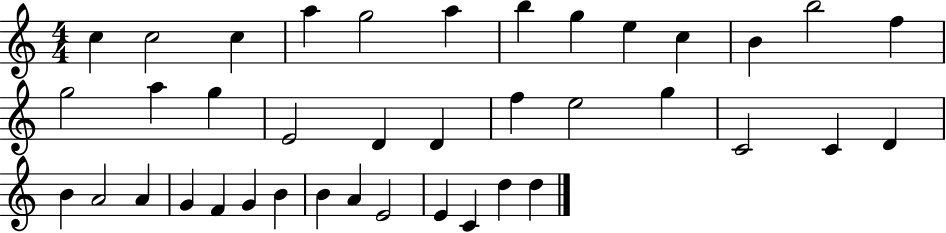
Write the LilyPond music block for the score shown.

{
  \clef treble
  \numericTimeSignature
  \time 4/4
  \key c \major
  c''4 c''2 c''4 | a''4 g''2 a''4 | b''4 g''4 e''4 c''4 | b'4 b''2 f''4 | \break g''2 a''4 g''4 | e'2 d'4 d'4 | f''4 e''2 g''4 | c'2 c'4 d'4 | \break b'4 a'2 a'4 | g'4 f'4 g'4 b'4 | b'4 a'4 e'2 | e'4 c'4 d''4 d''4 | \break \bar "|."
}